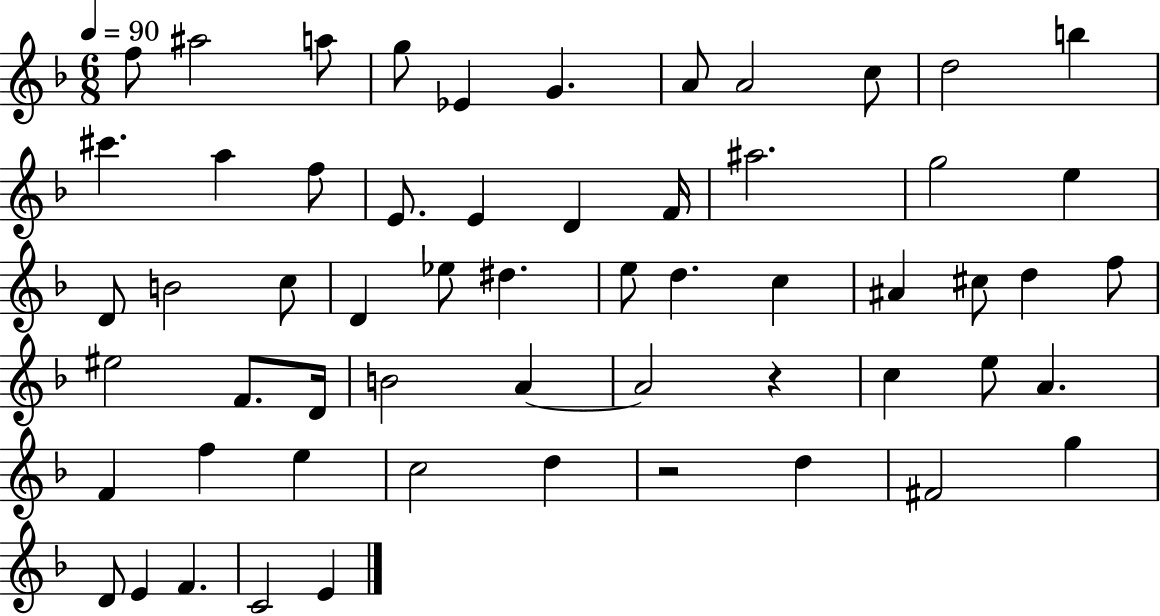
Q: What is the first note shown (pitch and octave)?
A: F5